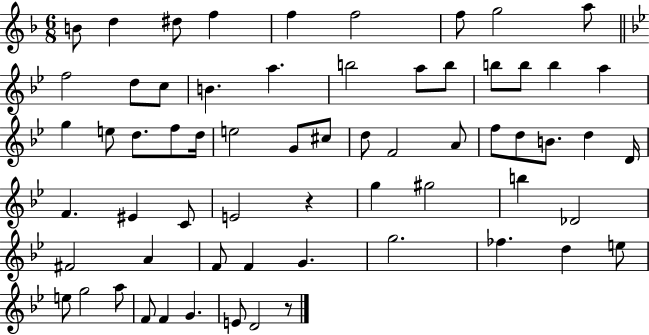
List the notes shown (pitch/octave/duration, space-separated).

B4/e D5/q D#5/e F5/q F5/q F5/h F5/e G5/h A5/e F5/h D5/e C5/e B4/q. A5/q. B5/h A5/e B5/e B5/e B5/e B5/q A5/q G5/q E5/e D5/e. F5/e D5/s E5/h G4/e C#5/e D5/e F4/h A4/e F5/e D5/e B4/e. D5/q D4/s F4/q. E#4/q C4/e E4/h R/q G5/q G#5/h B5/q Db4/h F#4/h A4/q F4/e F4/q G4/q. G5/h. Fb5/q. D5/q E5/e E5/e G5/h A5/e F4/e F4/q G4/q. E4/e D4/h R/e